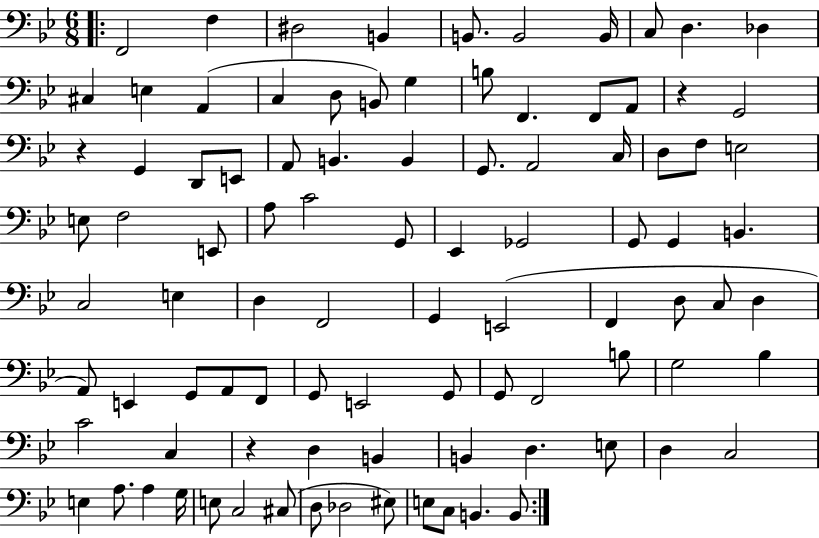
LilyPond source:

{
  \clef bass
  \numericTimeSignature
  \time 6/8
  \key bes \major
  \repeat volta 2 { \bar ".|:" f,2 f4 | dis2 b,4 | b,8. b,2 b,16 | c8 d4. des4 | \break cis4 e4 a,4( | c4 d8 b,8) g4 | b8 f,4. f,8 a,8 | r4 g,2 | \break r4 g,4 d,8 e,8 | a,8 b,4. b,4 | g,8. a,2 c16 | d8 f8 e2 | \break e8 f2 e,8 | a8 c'2 g,8 | ees,4 ges,2 | g,8 g,4 b,4. | \break c2 e4 | d4 f,2 | g,4 e,2( | f,4 d8 c8 d4 | \break a,8) e,4 g,8 a,8 f,8 | g,8 e,2 g,8 | g,8 f,2 b8 | g2 bes4 | \break c'2 c4 | r4 d4 b,4 | b,4 d4. e8 | d4 c2 | \break e4 a8. a4 g16 | e8 c2 cis8( | d8 des2 eis8) | e8 c8 b,4. b,8 | \break }
}